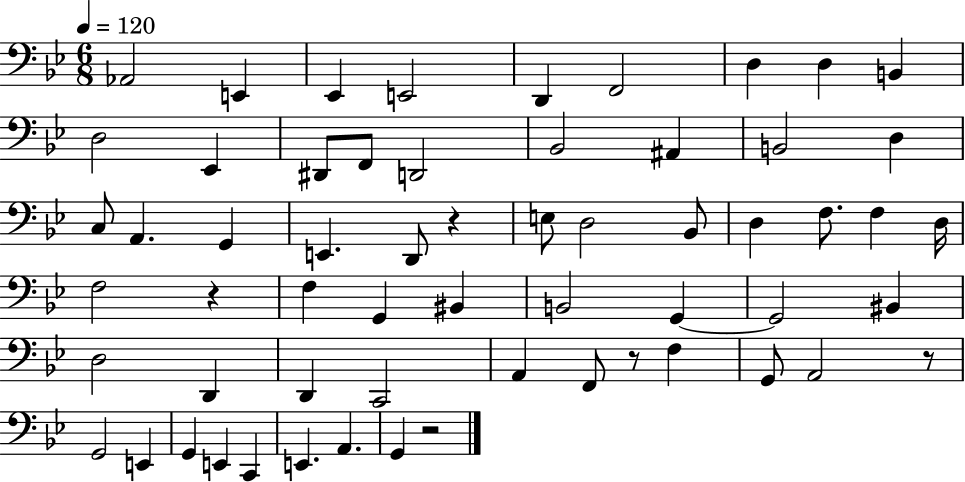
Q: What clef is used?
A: bass